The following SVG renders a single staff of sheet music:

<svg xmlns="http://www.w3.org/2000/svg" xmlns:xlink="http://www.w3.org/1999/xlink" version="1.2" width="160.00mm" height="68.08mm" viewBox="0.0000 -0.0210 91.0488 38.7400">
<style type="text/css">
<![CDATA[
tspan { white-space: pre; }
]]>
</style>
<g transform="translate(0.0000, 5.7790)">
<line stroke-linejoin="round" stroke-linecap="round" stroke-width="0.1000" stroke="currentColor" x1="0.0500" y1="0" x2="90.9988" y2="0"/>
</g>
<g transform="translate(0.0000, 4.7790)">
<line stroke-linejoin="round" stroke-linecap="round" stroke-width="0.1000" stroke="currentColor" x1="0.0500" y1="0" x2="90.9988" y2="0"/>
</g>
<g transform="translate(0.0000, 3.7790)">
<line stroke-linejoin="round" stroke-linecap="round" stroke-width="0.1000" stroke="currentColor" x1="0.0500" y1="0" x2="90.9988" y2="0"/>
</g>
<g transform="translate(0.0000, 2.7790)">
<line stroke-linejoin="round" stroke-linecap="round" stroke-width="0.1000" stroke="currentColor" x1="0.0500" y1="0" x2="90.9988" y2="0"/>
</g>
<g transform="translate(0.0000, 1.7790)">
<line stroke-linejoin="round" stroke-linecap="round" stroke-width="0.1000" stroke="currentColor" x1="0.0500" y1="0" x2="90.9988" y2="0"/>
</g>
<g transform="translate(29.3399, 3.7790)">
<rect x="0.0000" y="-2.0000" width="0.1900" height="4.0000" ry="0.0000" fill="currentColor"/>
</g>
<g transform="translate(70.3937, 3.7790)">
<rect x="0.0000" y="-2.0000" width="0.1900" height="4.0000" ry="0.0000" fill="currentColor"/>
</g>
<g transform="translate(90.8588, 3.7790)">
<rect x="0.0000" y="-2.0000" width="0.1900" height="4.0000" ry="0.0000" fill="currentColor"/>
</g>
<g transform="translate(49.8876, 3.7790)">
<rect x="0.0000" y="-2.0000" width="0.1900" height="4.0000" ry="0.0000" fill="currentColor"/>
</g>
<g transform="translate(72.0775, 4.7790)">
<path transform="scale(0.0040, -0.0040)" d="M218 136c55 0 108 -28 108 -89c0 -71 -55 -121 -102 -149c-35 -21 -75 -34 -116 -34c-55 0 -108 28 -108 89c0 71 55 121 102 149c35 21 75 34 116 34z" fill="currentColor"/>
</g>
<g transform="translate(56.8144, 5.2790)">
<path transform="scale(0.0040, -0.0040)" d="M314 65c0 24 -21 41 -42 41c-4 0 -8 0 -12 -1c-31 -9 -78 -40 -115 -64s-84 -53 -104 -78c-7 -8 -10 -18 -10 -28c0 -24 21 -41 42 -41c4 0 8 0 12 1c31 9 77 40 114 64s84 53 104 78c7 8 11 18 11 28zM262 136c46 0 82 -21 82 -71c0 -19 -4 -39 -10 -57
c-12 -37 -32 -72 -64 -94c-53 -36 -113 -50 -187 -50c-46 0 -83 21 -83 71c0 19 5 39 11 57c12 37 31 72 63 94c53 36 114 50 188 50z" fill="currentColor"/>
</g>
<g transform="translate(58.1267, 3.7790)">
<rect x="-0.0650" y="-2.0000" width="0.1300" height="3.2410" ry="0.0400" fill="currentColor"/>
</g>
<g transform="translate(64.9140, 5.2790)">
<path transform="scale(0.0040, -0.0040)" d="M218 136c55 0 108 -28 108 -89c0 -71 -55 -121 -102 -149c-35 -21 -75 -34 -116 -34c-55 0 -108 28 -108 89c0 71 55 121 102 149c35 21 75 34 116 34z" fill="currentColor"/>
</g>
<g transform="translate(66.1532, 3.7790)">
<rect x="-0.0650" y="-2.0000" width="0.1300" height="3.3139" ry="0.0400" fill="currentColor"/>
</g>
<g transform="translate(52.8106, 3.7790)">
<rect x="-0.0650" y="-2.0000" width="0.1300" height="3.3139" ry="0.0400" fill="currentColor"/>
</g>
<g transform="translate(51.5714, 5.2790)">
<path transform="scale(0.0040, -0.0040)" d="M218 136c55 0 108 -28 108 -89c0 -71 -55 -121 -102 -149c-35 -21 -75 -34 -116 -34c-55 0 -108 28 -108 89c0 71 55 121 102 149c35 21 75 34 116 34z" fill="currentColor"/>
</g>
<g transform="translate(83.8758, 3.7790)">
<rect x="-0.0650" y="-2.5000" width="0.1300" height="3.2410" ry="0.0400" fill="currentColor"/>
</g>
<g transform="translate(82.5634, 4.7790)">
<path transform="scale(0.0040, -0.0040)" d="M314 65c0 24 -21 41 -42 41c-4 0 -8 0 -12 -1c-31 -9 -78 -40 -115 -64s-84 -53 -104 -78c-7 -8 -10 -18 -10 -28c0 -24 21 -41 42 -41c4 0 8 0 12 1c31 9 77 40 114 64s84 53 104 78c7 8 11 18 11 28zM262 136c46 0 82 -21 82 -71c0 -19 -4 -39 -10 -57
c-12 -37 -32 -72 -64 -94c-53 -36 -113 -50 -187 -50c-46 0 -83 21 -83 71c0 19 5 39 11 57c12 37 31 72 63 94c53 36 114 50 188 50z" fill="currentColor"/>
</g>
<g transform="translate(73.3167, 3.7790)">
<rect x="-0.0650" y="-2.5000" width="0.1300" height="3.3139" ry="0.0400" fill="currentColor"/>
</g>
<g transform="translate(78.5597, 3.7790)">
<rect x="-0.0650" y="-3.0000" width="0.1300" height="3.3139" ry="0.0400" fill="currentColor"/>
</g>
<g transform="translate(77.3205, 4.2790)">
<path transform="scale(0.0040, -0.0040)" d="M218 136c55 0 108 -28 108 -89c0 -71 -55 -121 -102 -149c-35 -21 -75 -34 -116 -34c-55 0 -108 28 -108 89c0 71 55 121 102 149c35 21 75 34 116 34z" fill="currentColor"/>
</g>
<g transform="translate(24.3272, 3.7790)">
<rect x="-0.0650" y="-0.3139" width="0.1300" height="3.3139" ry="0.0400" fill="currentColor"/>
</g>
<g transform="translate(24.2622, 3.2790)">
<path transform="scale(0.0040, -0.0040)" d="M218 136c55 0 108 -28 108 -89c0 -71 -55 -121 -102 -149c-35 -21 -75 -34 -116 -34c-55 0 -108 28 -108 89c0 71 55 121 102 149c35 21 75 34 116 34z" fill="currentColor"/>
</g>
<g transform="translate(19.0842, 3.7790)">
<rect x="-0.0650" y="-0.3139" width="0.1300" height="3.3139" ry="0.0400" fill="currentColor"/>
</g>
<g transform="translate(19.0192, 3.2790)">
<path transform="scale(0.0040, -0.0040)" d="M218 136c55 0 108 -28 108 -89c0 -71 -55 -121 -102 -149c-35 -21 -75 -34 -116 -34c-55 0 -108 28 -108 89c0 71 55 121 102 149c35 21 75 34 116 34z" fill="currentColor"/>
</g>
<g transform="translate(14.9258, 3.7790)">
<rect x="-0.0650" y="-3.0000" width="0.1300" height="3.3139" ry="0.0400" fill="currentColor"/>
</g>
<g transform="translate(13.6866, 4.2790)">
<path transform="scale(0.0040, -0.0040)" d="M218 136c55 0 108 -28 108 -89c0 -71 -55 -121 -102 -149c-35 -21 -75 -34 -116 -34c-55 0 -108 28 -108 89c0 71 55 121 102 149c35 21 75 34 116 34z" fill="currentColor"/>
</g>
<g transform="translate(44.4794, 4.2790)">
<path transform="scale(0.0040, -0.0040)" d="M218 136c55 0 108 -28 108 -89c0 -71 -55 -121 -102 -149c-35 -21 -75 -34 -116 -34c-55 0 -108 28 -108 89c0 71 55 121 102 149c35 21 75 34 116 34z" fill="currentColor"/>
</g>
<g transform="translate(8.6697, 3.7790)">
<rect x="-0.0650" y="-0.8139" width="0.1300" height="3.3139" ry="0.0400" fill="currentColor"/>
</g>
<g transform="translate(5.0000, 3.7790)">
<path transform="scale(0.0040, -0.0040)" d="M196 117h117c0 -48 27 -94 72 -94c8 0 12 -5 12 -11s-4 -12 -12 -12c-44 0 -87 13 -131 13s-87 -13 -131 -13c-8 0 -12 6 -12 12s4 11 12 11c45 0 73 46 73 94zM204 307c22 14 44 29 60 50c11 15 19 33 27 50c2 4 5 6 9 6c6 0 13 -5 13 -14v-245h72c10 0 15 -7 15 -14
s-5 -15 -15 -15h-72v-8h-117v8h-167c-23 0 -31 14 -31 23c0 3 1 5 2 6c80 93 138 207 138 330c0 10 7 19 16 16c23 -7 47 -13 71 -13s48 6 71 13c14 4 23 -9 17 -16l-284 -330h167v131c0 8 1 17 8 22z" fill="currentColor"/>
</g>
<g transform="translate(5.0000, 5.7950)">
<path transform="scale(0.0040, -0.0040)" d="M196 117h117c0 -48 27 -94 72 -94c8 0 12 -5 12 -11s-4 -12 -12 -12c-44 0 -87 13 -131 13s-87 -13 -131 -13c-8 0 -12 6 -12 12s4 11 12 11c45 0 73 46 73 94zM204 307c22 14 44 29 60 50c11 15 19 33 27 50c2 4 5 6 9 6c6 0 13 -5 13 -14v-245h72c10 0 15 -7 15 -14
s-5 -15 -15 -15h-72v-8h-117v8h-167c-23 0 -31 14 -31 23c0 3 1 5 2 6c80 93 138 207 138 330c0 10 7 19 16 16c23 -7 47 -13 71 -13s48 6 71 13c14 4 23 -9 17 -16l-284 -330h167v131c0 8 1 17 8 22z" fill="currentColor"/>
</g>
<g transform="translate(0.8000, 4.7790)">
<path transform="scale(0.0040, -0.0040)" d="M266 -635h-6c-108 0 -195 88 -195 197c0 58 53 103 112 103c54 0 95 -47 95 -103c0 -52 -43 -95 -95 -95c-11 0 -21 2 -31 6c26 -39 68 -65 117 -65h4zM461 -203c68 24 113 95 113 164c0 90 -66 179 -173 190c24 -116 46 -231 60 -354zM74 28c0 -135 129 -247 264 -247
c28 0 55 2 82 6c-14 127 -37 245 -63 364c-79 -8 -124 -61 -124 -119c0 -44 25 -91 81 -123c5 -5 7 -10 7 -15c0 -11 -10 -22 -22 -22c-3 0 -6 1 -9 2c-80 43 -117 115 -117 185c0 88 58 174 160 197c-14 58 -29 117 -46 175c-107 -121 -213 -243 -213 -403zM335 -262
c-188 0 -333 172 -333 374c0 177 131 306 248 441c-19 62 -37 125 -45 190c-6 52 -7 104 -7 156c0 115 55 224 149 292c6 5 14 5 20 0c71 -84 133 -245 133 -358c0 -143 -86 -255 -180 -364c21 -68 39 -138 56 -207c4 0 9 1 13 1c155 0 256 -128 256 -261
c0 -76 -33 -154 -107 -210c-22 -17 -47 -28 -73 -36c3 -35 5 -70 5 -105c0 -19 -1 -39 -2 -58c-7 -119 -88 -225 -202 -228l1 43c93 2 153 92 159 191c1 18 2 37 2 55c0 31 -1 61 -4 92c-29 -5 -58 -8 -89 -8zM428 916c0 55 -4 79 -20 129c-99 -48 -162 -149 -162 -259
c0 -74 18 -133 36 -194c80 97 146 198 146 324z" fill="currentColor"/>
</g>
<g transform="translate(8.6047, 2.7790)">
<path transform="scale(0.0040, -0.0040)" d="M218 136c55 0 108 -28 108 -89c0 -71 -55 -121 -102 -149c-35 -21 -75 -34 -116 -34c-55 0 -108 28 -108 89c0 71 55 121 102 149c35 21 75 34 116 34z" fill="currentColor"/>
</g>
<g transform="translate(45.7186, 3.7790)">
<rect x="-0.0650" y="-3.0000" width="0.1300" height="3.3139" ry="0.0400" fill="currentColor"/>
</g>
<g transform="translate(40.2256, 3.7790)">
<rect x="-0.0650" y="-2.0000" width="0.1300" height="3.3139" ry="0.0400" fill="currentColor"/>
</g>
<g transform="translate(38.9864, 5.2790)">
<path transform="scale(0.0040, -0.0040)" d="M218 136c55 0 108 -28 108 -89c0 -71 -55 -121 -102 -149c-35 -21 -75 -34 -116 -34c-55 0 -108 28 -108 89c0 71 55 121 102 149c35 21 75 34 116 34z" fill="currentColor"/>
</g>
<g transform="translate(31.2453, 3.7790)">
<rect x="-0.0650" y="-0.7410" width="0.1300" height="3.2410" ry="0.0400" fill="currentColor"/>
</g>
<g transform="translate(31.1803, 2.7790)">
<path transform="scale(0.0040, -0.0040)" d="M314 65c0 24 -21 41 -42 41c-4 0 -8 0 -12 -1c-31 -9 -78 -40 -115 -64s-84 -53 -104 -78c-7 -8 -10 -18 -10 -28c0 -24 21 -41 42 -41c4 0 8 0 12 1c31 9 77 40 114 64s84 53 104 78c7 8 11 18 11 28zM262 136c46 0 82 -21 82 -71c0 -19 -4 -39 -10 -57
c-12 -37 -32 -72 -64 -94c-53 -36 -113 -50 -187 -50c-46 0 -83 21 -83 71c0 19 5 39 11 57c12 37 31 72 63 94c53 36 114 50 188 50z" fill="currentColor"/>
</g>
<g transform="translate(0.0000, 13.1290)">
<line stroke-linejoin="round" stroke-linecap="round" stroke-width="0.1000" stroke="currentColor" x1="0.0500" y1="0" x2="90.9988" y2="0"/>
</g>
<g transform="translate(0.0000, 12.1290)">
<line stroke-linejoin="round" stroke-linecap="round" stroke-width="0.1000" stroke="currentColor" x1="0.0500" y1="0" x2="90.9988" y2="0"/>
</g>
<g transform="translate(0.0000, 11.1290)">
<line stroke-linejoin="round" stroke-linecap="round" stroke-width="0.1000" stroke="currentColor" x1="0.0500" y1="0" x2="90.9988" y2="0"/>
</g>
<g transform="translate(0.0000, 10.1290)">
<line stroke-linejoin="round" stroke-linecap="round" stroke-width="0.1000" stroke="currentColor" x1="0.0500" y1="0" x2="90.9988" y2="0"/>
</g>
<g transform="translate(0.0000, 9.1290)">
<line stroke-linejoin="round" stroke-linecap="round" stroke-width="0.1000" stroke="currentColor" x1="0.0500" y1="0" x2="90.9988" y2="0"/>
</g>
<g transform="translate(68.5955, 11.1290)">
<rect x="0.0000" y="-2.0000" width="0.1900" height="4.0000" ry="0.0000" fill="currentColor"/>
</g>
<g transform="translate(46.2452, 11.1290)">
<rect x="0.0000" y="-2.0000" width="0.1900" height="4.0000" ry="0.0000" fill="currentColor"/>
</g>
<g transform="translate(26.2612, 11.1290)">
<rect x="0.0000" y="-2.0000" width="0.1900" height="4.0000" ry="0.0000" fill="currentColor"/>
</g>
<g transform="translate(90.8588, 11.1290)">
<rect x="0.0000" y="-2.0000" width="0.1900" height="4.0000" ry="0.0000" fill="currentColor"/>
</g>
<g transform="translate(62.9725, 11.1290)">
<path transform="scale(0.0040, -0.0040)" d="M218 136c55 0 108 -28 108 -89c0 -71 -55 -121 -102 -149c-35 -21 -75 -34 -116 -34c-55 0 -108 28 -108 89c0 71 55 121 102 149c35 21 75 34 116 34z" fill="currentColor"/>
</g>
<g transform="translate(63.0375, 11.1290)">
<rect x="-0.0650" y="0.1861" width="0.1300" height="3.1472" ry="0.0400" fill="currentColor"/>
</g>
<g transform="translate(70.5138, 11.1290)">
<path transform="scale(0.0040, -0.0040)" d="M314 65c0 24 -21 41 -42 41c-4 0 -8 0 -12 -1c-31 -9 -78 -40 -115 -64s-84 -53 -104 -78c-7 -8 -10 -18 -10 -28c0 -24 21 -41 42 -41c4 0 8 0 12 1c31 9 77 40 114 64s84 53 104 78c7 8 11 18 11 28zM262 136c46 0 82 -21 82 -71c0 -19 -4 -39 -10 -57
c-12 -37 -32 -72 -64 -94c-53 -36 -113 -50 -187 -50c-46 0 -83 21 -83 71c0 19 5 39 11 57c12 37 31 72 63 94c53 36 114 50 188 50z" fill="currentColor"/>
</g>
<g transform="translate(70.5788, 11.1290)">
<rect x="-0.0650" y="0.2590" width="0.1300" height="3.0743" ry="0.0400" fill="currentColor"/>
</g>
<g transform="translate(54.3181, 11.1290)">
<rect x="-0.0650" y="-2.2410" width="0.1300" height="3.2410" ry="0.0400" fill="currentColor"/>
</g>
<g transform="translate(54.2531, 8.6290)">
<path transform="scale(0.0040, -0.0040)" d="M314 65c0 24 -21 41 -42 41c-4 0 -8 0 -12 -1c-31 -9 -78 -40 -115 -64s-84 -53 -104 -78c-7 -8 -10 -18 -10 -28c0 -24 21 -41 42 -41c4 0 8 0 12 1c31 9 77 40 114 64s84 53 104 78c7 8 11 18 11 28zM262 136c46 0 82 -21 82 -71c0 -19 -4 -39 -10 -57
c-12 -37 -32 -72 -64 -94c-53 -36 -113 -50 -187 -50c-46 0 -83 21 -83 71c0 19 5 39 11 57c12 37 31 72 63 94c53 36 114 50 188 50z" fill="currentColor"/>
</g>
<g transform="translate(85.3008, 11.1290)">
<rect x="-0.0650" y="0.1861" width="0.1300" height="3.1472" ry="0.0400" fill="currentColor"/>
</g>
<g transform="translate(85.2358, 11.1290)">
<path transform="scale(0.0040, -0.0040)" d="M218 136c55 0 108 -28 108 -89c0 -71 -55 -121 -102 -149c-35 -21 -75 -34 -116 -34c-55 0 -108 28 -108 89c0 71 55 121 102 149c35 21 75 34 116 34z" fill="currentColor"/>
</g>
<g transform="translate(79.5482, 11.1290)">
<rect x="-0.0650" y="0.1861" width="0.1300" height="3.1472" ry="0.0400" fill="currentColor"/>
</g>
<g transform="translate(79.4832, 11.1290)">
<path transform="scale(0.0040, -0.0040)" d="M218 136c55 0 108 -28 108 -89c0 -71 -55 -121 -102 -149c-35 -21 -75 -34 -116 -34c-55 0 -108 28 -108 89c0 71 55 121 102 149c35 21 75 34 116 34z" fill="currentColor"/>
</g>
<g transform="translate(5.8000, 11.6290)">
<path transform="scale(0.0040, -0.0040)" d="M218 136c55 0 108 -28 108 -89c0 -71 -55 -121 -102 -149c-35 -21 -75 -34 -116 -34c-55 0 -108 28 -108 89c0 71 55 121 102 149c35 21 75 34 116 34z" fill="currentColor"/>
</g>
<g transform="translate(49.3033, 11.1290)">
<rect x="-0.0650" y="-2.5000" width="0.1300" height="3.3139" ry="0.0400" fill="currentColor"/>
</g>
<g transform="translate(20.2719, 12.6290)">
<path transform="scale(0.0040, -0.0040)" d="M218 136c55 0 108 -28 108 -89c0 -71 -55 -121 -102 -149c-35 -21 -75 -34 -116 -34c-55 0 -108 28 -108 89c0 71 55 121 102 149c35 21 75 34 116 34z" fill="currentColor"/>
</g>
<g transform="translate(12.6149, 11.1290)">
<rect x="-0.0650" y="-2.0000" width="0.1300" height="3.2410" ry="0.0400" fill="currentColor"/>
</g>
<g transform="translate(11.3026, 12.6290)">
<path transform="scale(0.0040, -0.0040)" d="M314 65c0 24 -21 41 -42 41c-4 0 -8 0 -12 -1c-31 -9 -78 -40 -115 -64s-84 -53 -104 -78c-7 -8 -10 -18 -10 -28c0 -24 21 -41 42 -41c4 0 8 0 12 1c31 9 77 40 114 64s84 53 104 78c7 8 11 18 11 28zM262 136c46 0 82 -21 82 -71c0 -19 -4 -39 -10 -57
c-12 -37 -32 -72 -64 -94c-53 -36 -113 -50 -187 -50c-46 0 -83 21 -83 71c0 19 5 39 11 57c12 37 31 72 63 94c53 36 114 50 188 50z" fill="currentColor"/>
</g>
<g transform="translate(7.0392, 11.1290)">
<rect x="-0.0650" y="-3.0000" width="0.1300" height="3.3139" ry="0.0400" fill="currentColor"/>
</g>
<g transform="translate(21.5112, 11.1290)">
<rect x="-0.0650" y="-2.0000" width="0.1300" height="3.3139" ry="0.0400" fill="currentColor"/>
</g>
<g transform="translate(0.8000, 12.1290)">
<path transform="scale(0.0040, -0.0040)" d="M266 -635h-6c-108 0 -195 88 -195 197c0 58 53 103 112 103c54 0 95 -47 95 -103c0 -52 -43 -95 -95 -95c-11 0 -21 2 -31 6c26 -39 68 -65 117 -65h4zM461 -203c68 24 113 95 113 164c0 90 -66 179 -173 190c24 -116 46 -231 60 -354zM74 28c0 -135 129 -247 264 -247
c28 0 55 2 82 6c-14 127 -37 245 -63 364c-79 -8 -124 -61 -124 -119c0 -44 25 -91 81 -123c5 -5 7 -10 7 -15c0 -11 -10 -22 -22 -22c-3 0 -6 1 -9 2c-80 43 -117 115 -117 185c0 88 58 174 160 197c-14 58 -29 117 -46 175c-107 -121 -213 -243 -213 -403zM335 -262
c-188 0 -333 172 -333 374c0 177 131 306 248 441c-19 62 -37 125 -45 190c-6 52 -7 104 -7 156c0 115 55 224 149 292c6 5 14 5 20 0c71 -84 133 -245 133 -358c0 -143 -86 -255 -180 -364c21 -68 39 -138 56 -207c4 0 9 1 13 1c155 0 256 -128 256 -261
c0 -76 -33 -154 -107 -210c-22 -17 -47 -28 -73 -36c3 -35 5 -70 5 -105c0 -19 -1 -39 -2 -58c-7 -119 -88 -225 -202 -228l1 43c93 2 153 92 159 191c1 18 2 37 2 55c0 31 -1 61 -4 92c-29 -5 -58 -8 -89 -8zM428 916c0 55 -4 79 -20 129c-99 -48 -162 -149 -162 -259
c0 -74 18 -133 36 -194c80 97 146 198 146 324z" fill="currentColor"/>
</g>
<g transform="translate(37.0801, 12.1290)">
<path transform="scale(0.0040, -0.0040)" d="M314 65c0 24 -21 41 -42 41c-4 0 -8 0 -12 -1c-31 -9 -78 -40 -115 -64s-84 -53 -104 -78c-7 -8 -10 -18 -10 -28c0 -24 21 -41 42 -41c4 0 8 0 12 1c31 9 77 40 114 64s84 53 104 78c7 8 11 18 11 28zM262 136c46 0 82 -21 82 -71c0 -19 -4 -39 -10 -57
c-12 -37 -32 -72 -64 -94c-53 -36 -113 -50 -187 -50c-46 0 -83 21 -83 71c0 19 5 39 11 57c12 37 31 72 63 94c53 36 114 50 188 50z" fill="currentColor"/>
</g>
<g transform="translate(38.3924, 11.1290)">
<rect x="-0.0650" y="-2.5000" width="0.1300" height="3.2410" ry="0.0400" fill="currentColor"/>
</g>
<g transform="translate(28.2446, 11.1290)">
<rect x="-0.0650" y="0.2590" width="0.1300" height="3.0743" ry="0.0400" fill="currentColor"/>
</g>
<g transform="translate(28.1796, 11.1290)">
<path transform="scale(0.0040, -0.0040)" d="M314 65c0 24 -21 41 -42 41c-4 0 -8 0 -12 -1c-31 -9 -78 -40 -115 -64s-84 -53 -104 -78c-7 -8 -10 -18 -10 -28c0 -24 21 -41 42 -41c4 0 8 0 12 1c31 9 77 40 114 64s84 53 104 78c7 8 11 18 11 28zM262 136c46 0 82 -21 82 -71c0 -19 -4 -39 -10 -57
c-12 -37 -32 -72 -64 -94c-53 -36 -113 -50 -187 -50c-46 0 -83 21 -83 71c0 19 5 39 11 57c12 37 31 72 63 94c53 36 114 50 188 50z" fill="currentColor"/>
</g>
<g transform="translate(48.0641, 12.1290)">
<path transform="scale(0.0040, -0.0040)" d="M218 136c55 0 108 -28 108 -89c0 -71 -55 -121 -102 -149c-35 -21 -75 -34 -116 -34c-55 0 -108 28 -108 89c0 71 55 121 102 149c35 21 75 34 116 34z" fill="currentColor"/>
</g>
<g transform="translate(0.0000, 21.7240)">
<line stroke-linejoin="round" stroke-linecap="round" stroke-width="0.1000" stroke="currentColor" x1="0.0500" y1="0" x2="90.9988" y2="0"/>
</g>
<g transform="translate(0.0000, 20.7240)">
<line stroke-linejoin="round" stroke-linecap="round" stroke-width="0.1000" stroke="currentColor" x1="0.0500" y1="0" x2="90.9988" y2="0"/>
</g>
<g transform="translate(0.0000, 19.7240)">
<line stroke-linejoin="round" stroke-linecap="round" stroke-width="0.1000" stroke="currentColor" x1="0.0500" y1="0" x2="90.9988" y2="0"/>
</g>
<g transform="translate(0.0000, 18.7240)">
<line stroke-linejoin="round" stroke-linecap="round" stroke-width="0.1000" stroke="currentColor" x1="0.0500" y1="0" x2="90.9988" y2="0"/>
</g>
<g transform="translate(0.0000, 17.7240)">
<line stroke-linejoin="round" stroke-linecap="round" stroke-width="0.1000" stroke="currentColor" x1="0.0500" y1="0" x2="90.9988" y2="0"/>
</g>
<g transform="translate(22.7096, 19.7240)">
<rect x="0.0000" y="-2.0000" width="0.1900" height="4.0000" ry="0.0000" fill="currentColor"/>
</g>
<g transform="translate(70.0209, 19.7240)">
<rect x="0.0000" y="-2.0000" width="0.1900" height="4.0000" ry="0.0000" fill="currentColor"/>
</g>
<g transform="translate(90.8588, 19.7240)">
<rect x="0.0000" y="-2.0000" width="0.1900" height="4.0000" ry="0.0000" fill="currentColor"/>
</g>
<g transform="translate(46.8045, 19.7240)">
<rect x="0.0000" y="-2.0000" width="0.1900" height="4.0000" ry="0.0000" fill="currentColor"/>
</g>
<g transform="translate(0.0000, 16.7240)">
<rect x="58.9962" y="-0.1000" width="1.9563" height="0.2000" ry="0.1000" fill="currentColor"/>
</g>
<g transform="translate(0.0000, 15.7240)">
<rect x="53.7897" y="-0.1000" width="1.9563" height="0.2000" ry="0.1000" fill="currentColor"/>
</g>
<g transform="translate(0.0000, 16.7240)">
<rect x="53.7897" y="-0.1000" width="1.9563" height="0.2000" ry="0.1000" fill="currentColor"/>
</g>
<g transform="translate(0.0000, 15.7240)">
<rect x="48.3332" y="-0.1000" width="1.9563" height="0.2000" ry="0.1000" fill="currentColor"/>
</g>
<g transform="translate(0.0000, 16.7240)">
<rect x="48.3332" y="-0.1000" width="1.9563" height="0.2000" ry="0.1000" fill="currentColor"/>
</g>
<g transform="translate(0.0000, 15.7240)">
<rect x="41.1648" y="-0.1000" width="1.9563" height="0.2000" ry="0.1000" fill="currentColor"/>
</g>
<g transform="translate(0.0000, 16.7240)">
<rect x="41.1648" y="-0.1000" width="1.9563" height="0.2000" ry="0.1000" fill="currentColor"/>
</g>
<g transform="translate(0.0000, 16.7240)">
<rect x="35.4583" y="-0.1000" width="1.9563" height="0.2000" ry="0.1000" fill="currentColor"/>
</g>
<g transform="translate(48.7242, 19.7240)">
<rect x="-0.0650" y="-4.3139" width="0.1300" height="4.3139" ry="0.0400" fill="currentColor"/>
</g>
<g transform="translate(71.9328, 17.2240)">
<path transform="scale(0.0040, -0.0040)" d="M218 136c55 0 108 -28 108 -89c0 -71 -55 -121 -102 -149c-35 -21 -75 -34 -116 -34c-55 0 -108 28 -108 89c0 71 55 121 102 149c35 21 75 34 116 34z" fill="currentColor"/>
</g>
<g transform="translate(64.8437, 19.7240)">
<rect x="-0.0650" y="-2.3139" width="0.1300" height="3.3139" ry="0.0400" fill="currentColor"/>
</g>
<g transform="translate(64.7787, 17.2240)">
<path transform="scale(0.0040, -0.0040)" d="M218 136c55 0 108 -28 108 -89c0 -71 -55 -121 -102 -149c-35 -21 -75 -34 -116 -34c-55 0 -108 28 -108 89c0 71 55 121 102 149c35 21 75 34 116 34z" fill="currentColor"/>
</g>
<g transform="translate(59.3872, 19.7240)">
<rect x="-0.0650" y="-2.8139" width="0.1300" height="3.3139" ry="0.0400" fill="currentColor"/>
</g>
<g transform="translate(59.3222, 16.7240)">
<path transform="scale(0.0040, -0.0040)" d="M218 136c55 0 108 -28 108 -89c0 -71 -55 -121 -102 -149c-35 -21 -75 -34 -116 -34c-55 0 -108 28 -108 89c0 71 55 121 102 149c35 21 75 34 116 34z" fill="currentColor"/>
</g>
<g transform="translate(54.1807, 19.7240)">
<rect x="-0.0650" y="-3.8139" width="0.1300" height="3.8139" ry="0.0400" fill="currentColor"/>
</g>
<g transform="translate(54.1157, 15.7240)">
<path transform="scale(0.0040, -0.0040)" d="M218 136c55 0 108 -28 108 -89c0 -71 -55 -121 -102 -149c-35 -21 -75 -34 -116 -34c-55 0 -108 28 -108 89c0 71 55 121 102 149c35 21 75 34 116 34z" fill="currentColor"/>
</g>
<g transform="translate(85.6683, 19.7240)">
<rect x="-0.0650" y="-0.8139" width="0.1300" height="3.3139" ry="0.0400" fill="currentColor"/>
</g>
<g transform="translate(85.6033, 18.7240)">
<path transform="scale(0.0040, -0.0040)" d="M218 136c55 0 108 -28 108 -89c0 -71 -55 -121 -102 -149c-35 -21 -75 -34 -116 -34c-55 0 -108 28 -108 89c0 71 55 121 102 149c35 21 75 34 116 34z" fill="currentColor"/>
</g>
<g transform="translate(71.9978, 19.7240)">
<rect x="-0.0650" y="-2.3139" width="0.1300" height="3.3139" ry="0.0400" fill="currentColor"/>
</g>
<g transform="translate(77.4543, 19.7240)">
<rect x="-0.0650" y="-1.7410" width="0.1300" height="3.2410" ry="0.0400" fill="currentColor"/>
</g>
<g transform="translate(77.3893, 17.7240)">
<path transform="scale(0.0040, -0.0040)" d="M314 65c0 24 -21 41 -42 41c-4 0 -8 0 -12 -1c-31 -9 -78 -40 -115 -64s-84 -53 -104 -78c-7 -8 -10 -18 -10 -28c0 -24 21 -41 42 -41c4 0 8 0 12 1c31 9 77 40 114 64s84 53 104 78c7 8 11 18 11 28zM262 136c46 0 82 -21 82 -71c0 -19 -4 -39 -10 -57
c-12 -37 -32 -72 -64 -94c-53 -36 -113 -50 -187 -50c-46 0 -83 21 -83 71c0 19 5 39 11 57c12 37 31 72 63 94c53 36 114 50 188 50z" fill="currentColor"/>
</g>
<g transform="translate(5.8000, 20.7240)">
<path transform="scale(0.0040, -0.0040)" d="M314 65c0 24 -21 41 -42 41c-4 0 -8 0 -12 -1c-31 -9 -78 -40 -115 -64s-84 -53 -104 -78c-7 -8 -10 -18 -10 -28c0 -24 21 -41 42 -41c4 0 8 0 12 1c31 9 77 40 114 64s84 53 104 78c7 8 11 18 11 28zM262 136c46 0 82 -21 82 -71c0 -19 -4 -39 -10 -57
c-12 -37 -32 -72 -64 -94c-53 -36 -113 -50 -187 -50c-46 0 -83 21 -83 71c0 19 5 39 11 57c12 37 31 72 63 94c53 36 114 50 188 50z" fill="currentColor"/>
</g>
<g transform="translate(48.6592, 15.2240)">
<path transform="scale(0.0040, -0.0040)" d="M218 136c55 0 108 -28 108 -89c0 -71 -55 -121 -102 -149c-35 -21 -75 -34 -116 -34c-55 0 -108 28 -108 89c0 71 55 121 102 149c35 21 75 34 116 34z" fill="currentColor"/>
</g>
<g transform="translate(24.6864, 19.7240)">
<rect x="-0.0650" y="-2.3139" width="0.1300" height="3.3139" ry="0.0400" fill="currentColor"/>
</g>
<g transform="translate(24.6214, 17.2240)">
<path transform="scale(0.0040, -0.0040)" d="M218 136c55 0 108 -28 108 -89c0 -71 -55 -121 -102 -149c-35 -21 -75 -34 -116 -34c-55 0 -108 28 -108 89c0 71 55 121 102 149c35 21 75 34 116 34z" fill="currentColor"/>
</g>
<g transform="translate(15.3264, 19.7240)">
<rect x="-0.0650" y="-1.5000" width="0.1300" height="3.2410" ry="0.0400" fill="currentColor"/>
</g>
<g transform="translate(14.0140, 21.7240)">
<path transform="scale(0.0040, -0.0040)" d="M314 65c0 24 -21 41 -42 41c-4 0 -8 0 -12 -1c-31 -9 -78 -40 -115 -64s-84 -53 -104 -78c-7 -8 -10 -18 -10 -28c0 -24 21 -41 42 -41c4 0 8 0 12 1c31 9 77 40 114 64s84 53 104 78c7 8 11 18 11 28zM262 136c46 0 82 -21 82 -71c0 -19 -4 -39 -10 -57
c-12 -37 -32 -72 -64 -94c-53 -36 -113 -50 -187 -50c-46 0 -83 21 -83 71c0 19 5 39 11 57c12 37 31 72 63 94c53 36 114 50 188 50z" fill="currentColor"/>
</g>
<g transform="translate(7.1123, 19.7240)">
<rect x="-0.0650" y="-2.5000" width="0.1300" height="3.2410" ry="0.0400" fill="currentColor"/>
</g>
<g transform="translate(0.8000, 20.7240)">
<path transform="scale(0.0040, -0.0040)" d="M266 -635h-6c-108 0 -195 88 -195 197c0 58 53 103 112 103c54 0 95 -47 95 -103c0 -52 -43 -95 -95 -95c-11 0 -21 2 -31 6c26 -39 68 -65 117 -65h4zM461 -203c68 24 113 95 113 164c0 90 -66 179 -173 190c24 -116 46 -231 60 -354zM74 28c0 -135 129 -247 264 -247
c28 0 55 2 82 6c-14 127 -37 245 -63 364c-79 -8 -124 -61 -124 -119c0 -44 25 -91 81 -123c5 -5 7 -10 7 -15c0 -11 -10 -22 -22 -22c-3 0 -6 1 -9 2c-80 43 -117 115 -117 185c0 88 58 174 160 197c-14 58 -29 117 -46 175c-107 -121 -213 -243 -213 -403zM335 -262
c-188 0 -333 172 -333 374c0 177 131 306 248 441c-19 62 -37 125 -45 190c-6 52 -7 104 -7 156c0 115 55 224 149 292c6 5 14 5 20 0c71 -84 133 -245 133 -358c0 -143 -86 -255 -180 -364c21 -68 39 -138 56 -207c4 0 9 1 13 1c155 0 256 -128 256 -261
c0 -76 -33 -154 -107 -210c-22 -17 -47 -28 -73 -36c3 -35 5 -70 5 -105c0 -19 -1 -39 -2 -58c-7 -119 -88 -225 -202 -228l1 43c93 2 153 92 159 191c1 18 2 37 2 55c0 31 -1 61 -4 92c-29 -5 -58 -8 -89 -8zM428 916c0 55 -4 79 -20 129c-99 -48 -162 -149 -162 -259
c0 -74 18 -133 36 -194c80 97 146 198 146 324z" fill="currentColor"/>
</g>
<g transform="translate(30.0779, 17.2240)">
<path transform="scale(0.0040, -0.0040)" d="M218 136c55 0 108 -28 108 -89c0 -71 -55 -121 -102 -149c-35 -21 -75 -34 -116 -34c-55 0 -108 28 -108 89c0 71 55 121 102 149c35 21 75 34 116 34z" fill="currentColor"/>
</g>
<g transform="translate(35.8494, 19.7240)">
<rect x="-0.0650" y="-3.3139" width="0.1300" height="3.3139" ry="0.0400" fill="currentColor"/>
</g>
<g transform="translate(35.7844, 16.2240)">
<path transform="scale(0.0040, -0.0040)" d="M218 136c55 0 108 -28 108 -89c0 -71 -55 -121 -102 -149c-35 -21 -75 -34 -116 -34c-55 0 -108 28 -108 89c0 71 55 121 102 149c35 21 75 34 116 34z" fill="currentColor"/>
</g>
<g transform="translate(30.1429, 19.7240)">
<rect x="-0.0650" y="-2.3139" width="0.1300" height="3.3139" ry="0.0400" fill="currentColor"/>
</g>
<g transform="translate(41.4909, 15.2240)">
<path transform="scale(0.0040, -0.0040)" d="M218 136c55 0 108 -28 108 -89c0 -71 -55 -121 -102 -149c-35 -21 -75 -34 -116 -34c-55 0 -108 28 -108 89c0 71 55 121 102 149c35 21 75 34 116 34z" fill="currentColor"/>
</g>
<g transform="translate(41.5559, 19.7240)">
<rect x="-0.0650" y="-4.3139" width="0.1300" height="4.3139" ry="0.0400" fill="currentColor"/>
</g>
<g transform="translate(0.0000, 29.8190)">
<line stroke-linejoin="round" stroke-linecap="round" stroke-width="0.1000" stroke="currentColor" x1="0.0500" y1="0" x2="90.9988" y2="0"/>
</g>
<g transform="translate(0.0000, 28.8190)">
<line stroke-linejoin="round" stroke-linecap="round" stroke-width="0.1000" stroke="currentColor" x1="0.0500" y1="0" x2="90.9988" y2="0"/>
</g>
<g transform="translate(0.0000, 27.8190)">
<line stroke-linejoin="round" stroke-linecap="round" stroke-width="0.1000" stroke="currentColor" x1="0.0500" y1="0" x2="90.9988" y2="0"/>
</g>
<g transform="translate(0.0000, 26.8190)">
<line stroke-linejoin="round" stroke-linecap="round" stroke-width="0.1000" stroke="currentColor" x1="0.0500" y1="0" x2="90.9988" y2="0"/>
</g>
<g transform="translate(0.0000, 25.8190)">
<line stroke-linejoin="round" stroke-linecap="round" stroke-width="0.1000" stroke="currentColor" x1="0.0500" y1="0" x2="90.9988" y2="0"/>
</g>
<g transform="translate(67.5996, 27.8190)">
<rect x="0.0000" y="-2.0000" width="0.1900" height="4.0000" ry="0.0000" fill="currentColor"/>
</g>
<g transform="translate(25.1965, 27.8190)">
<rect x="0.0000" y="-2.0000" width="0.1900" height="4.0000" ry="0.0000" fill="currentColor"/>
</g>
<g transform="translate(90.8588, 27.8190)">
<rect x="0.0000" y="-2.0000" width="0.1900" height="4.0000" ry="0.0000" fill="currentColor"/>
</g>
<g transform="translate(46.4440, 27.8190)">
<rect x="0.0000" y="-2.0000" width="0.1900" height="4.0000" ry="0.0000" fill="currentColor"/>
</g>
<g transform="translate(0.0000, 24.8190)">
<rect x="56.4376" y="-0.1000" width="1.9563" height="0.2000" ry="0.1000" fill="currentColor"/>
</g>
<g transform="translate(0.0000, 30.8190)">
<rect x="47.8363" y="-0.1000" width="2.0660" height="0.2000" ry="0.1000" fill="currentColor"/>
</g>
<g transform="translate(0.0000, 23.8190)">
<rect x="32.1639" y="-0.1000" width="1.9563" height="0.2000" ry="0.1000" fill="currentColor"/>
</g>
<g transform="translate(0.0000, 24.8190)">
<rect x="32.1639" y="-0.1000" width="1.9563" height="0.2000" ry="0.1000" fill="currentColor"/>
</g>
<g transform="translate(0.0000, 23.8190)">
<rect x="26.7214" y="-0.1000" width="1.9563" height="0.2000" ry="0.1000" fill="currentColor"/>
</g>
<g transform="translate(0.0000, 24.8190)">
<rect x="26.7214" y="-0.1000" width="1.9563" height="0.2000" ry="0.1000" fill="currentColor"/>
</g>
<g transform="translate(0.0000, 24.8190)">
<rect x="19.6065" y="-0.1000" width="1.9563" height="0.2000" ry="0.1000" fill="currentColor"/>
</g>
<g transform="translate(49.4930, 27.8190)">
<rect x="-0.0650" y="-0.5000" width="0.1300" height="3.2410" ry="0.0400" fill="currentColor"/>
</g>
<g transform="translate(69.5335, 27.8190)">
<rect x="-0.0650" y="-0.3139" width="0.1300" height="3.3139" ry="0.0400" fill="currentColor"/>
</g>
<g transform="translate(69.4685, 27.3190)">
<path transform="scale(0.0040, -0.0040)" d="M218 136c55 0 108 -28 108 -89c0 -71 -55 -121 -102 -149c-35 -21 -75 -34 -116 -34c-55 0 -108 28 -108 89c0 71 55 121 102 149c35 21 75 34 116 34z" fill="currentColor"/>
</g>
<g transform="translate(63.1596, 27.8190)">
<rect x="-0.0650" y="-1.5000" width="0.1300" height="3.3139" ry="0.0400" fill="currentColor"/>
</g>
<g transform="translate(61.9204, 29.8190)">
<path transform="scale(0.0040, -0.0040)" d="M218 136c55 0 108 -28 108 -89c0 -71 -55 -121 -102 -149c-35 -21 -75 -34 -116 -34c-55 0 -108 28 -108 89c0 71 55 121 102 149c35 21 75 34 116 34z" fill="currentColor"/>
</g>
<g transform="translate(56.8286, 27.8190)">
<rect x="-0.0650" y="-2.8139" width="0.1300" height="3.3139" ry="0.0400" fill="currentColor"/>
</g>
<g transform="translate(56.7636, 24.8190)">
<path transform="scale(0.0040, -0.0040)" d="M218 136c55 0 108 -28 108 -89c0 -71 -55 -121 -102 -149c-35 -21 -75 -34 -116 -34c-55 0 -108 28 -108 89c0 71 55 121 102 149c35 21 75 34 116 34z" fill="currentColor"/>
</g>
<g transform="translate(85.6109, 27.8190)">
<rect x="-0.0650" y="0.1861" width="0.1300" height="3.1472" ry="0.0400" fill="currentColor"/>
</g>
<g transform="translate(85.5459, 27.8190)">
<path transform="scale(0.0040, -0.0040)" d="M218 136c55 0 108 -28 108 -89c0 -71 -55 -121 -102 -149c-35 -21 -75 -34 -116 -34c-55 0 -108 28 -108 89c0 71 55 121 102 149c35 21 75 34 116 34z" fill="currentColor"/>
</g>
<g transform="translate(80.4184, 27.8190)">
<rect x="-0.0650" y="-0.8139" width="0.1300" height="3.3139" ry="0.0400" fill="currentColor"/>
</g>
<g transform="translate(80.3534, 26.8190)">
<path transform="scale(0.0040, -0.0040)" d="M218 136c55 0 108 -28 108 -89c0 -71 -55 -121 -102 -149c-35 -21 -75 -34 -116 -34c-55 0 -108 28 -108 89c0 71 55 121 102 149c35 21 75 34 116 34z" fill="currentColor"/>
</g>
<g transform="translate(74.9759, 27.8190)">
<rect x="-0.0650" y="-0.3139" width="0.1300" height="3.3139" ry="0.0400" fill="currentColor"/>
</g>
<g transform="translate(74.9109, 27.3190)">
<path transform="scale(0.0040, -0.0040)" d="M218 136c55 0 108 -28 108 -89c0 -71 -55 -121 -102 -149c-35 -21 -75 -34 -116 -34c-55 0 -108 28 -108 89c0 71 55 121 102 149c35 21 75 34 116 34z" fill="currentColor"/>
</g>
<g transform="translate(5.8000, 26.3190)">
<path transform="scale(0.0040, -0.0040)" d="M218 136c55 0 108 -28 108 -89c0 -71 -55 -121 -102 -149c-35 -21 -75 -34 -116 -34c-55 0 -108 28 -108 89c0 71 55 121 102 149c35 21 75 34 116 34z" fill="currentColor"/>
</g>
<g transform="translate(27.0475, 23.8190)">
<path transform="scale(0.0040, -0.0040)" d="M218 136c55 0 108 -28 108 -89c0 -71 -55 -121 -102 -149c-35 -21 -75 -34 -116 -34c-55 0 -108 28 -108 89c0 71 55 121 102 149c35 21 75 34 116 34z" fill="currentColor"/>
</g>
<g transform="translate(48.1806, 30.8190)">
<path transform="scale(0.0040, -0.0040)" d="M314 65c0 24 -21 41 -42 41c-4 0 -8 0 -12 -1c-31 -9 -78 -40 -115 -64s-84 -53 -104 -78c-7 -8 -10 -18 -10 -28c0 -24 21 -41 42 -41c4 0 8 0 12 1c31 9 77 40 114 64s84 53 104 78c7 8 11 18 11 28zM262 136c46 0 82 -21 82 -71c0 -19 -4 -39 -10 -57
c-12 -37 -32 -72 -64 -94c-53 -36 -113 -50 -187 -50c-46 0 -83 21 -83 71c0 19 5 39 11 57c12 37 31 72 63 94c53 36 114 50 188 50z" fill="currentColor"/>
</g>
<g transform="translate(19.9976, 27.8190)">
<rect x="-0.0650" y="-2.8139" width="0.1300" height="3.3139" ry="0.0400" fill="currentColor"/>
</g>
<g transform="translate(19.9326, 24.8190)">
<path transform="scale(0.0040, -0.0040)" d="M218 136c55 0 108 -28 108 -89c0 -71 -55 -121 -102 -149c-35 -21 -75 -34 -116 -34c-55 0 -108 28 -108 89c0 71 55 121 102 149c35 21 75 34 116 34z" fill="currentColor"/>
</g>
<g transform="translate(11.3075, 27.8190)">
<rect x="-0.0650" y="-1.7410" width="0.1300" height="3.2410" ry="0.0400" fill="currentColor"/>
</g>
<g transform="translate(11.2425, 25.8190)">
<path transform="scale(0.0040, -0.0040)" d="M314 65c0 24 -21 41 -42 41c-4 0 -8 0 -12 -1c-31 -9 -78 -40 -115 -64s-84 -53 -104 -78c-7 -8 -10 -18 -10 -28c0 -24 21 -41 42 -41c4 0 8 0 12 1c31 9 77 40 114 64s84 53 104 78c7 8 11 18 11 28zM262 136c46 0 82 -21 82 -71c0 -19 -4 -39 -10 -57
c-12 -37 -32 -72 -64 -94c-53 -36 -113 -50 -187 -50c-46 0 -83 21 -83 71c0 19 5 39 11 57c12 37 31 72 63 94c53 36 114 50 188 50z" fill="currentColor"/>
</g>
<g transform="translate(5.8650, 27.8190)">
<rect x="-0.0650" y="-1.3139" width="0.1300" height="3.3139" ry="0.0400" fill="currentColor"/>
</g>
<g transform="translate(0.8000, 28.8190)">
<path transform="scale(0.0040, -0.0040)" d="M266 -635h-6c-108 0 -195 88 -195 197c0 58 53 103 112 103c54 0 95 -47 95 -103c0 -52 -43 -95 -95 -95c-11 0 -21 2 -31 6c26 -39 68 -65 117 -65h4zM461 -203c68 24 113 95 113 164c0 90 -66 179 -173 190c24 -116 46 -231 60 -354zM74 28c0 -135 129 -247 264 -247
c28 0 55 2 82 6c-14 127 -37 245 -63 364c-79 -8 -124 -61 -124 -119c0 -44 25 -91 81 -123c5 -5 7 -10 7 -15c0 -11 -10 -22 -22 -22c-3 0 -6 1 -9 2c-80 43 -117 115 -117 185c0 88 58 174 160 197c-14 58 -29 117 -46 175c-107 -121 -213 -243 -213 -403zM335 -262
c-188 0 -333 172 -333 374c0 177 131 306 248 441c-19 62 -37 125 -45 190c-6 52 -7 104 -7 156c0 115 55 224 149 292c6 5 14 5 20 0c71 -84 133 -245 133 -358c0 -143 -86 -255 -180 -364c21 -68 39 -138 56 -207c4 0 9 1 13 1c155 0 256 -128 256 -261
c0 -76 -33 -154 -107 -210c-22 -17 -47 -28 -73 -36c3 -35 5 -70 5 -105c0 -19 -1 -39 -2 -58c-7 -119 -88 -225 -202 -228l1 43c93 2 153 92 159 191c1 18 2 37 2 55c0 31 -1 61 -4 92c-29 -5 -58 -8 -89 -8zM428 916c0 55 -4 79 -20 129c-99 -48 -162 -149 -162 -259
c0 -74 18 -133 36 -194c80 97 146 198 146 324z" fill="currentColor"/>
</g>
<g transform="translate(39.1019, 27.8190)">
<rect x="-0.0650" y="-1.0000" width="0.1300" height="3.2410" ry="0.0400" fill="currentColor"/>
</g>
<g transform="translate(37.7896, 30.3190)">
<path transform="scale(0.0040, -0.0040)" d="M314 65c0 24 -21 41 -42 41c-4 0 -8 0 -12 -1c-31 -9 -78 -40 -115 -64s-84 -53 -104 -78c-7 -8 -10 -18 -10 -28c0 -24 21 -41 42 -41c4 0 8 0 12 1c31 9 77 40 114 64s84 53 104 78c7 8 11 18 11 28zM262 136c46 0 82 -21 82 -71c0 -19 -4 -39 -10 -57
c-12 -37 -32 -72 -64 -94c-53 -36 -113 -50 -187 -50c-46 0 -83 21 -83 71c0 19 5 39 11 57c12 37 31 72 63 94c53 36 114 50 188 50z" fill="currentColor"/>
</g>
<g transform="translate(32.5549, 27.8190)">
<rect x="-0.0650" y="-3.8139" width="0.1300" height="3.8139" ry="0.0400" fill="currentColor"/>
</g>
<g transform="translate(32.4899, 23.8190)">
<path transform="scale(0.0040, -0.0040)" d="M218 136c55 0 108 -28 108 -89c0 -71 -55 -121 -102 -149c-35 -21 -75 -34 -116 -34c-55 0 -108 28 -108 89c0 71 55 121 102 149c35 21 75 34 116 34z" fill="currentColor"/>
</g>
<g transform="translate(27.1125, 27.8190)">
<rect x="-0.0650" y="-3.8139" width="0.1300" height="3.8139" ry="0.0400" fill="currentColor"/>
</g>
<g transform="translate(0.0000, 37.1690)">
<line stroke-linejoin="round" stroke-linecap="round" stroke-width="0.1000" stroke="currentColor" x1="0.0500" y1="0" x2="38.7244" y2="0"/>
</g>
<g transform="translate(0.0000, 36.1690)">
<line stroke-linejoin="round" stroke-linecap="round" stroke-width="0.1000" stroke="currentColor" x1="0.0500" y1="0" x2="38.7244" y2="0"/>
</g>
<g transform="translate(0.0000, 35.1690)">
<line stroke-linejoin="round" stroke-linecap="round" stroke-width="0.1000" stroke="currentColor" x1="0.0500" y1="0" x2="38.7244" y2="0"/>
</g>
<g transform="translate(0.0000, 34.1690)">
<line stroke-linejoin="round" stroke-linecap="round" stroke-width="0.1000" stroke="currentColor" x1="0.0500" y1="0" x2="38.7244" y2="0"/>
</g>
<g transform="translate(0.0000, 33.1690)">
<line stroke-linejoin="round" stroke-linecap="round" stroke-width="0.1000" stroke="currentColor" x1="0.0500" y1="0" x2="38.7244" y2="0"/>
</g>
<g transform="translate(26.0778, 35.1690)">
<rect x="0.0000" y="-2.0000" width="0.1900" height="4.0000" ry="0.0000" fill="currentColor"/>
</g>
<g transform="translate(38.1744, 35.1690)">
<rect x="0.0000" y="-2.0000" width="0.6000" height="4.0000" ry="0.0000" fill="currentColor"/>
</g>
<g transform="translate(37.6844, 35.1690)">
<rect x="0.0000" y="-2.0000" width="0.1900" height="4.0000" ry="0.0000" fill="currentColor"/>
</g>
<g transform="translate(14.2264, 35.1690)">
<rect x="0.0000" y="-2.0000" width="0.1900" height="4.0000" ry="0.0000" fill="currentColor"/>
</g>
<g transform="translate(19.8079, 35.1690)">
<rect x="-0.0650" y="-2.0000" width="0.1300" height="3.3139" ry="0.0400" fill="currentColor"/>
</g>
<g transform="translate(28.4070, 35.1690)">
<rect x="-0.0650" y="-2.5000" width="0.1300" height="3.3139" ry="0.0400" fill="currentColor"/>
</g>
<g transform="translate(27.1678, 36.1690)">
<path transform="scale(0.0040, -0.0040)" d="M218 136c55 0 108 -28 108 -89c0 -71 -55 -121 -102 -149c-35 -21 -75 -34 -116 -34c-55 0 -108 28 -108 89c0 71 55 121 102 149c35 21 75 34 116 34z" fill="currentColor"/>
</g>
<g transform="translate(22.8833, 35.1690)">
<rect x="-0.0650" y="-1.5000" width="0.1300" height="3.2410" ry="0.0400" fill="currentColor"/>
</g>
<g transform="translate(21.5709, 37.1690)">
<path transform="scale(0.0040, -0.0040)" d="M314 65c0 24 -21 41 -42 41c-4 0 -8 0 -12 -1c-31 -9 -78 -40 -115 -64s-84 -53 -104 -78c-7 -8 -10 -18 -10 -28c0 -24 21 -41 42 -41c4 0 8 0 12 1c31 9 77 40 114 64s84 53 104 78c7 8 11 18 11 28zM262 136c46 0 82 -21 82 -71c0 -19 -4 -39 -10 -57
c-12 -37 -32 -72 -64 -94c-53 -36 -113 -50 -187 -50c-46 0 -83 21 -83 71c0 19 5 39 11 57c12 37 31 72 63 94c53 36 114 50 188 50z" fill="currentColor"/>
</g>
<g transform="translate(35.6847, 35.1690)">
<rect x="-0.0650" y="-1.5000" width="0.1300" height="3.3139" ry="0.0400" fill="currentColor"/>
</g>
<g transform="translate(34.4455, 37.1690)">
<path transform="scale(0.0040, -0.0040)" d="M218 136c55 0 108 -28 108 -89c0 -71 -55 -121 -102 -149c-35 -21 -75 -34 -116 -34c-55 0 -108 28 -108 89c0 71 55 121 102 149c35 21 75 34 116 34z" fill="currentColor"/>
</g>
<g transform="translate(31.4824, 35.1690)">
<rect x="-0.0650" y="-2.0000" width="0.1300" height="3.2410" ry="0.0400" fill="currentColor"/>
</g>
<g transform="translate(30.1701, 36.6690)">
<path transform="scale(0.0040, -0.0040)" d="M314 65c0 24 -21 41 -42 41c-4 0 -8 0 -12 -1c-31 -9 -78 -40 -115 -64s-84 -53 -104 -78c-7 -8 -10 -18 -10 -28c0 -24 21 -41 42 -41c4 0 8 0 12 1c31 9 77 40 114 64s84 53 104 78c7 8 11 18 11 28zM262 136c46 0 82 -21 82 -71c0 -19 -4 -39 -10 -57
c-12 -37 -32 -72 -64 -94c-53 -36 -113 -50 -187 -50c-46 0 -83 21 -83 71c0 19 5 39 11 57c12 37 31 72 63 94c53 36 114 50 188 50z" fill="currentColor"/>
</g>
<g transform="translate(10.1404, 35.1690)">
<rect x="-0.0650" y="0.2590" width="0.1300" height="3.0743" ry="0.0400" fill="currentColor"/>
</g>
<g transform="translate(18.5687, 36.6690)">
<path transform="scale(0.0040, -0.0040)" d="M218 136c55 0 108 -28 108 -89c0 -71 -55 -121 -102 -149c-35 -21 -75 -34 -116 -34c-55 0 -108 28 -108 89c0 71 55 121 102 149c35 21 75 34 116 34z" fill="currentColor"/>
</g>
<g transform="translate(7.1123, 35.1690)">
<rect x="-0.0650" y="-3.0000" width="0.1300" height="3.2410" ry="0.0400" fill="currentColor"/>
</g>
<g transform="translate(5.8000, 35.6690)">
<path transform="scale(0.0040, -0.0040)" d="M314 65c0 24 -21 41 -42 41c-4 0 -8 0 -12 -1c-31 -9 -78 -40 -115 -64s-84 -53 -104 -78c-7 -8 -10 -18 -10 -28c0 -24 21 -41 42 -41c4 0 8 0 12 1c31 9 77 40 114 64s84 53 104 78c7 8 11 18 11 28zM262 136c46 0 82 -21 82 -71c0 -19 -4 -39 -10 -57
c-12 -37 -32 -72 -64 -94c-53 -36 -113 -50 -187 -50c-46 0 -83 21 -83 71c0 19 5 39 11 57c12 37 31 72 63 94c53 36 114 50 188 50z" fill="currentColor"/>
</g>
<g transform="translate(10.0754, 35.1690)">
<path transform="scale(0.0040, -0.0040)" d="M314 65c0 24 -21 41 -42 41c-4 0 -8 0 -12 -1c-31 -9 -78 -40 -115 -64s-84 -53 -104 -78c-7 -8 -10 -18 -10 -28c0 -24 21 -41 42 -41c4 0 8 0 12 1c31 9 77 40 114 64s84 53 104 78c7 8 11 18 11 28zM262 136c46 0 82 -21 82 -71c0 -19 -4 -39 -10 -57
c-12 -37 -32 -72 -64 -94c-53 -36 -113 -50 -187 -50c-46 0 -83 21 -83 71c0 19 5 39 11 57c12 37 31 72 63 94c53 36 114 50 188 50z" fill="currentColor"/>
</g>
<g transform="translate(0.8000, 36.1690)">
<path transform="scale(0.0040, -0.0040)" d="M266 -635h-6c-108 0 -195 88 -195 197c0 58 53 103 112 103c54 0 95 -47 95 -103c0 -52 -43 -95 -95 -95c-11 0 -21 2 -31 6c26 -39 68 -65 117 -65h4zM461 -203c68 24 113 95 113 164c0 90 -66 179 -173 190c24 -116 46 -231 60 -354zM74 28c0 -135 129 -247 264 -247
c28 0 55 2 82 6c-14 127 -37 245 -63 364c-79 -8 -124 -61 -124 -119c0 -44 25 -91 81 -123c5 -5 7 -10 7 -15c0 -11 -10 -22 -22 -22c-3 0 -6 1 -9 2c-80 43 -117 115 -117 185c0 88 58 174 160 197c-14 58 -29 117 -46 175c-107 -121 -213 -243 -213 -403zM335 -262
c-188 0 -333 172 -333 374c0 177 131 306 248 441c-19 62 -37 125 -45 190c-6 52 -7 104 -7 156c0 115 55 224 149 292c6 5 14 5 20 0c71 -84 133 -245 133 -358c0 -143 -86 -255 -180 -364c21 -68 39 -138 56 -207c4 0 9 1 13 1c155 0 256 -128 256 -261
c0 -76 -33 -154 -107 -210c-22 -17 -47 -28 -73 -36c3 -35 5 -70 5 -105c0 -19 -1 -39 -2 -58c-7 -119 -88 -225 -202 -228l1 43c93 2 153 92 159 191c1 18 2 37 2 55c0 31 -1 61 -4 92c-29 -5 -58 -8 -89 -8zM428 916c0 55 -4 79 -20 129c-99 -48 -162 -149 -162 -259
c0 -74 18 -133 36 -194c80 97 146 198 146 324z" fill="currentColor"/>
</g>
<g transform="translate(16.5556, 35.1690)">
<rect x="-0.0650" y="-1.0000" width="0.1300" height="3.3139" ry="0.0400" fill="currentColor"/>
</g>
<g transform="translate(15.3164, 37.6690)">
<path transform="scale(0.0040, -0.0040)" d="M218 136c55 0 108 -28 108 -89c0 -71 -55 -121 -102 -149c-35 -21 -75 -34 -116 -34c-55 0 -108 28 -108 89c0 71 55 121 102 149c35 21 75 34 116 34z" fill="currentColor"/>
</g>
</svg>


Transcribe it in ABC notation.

X:1
T:
M:4/4
L:1/8
K:C
d2 A2 c2 c2 | d4 F2 A2 | F2 F4 F2 | G2 A2 G4 |
A2 F4 F2 | B4 G4 | G2 g4 B2 | B4 B2 B2 |
G4 E4 | g2 g2 b2 d'2 | d'2 c'2 a2 g2 | g2 f4 d2 |
e2 f4 a2 | c'2 c'2 D4 | C4 a2 E2 | c2 c2 d2 B2 |
A4 B4 | D2 F2 E4 | G2 F4 E2 |]